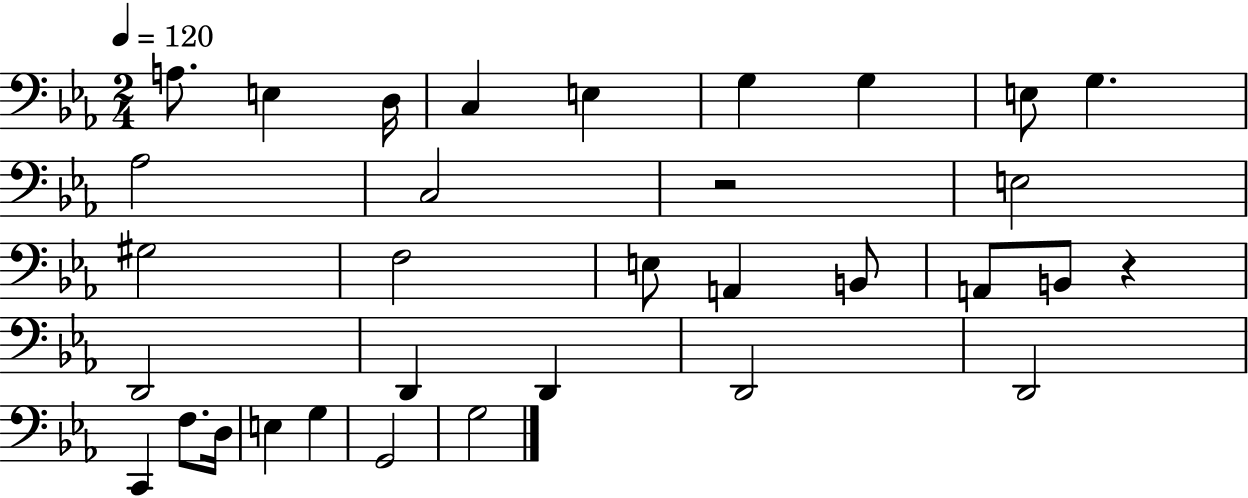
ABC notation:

X:1
T:
M:2/4
L:1/8
Q:1/4=120
K:Eb clef=bass
=A,3/2 =E,2 D,/2 | C,2 =E,2 | G,2 G,2 | =E, G,3 |
A,4 | C,4 | z4 | =E,4 |
^G,4 | F,4 | =E, =A,,2 =B,, | =A,, =B,, z2 |
D,,4 | D,,2 D,,2 | D,,4 | D,,4 |
C,,2 F,3/2 D,/2 | =E,2 G,2 | G,,4 | G,4 |]